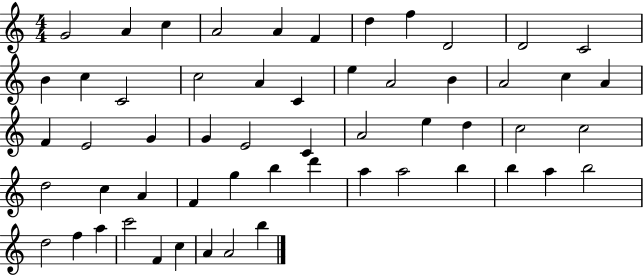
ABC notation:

X:1
T:
M:4/4
L:1/8
K:C
G4 A2 c2 | A4 A2 F2 | d2 f2 D4 | D4 C4 |
B2 c2 C4 | c4 A2 C2 | e2 A4 B2 | A4 c2 A2 |
F2 E4 G2 | G2 E4 C2 | A4 e2 d2 | c4 c4 |
d4 c2 A2 | F2 g2 b2 d'2 | a2 a4 b2 | b2 a2 b4 |
d4 f2 a2 | c'4 F2 c2 | A2 A4 b2 |]